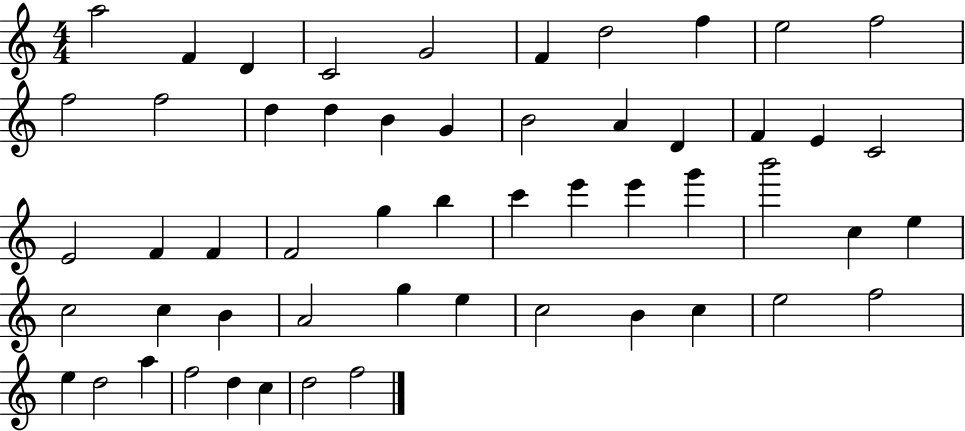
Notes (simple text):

A5/h F4/q D4/q C4/h G4/h F4/q D5/h F5/q E5/h F5/h F5/h F5/h D5/q D5/q B4/q G4/q B4/h A4/q D4/q F4/q E4/q C4/h E4/h F4/q F4/q F4/h G5/q B5/q C6/q E6/q E6/q G6/q B6/h C5/q E5/q C5/h C5/q B4/q A4/h G5/q E5/q C5/h B4/q C5/q E5/h F5/h E5/q D5/h A5/q F5/h D5/q C5/q D5/h F5/h